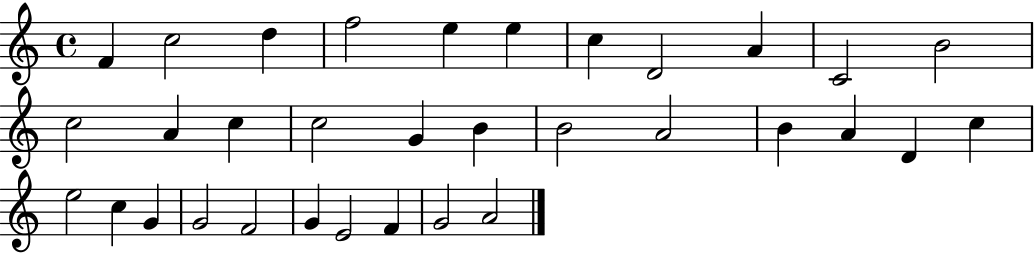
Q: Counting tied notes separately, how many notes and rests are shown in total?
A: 33